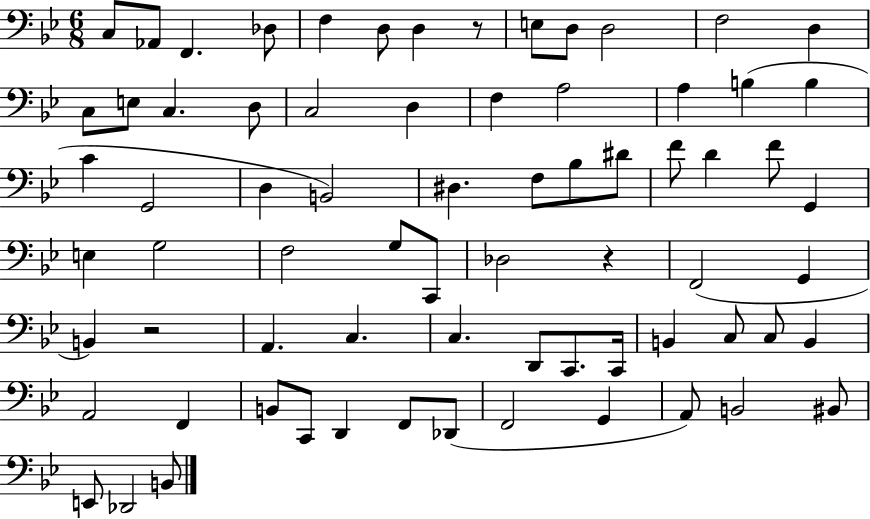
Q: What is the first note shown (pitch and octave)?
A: C3